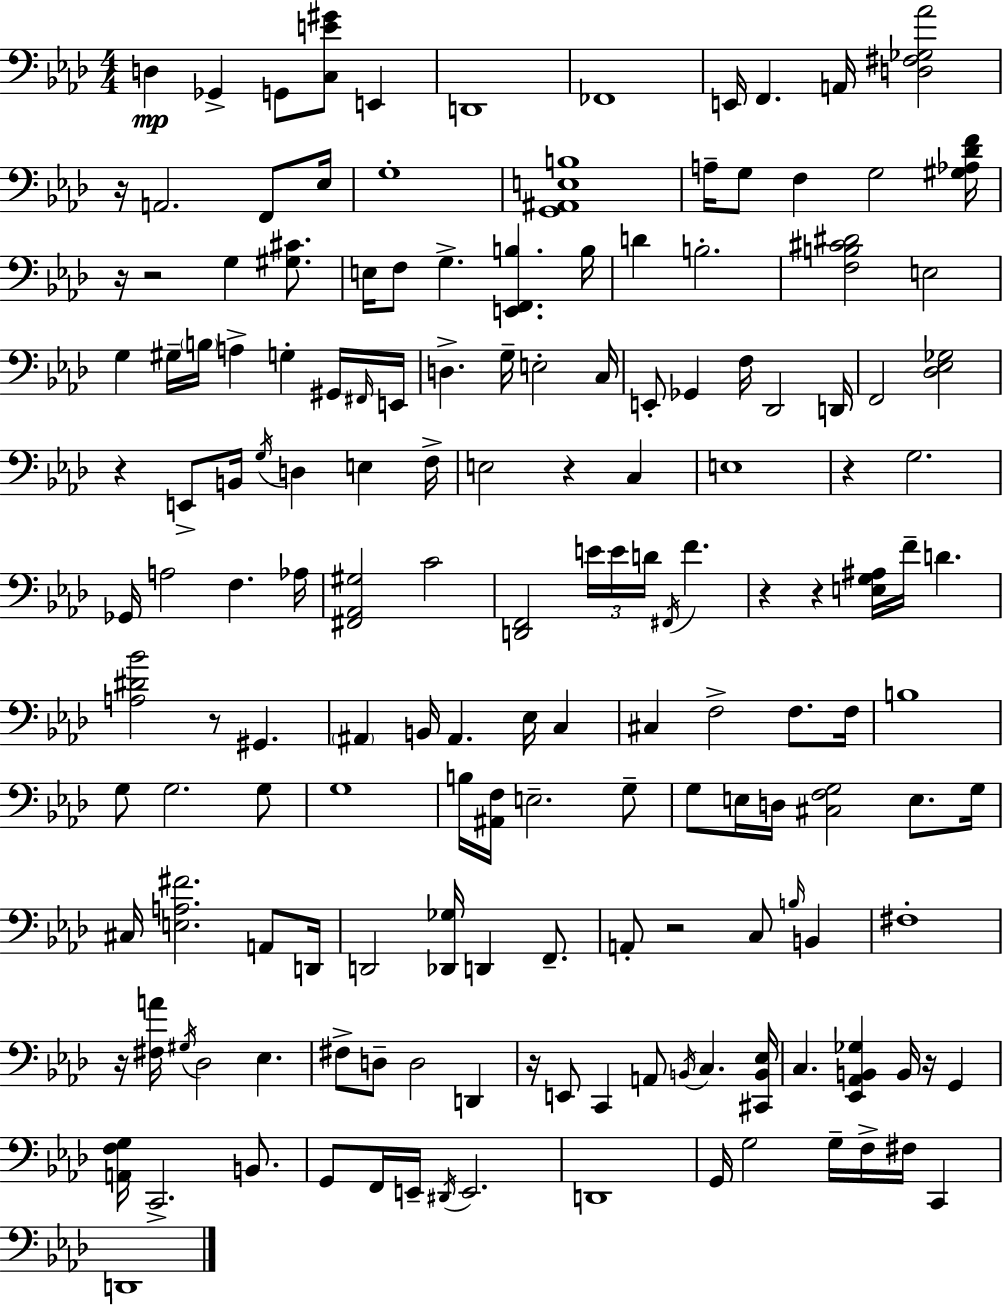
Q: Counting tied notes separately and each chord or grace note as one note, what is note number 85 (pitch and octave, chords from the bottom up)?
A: F3